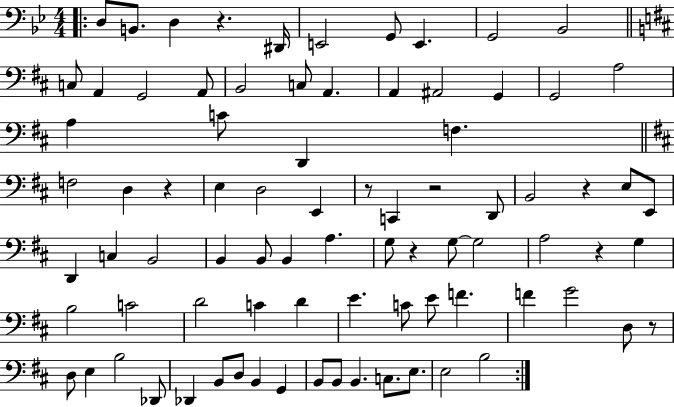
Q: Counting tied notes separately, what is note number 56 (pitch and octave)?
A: F4